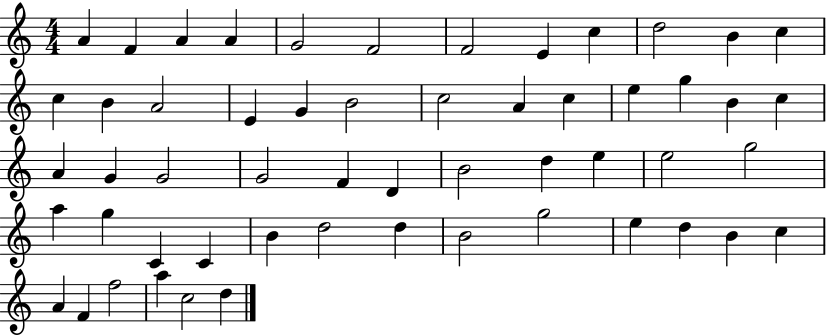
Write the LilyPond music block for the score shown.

{
  \clef treble
  \numericTimeSignature
  \time 4/4
  \key c \major
  a'4 f'4 a'4 a'4 | g'2 f'2 | f'2 e'4 c''4 | d''2 b'4 c''4 | \break c''4 b'4 a'2 | e'4 g'4 b'2 | c''2 a'4 c''4 | e''4 g''4 b'4 c''4 | \break a'4 g'4 g'2 | g'2 f'4 d'4 | b'2 d''4 e''4 | e''2 g''2 | \break a''4 g''4 c'4 c'4 | b'4 d''2 d''4 | b'2 g''2 | e''4 d''4 b'4 c''4 | \break a'4 f'4 f''2 | a''4 c''2 d''4 | \bar "|."
}